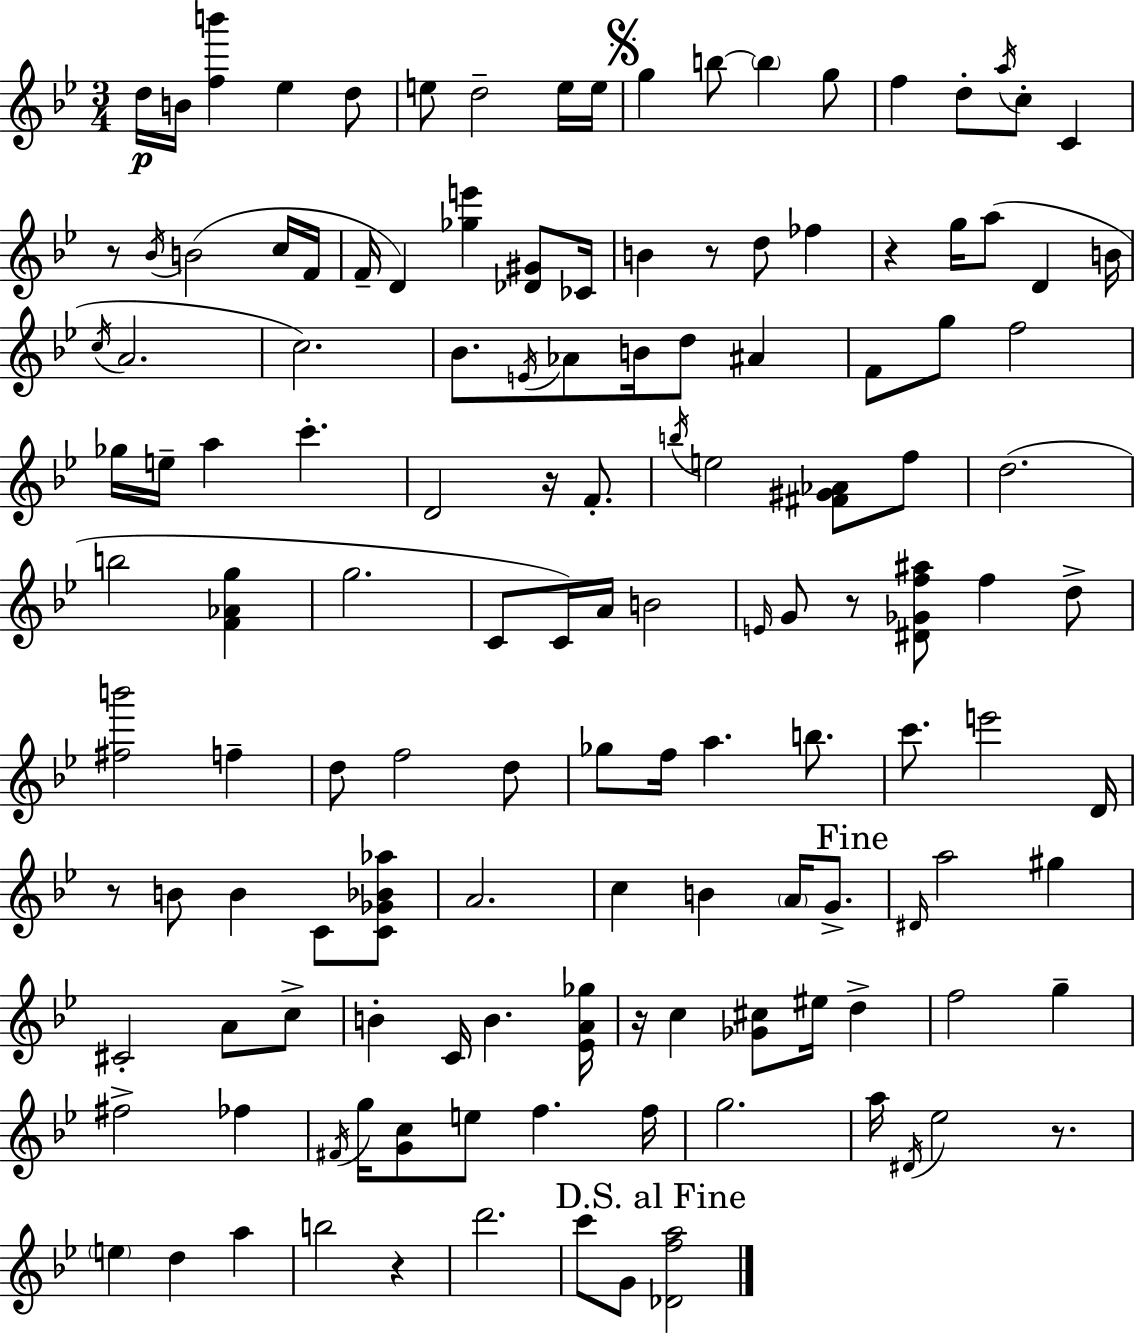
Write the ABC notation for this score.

X:1
T:
M:3/4
L:1/8
K:Gm
!p!d/2 =B/2 [f=b']2 e2 d | =e !tenuto!d4 =e/2 =e/2 !segno!| g2 =b- =b2 g | f2 .d {/a/2} .c C2 |
z {/B/2} (=B4 c/2 F/2 | !tenuto!F/2 D2) [_g=e']2 [_D^G] _C/2 | =B2 z d _f2 | z2 g/2 (a D2 =B/2 |
{/c/2} A6 | c6) | B3/2 {/=E/2} _A =B/2 d ^A2 | F g f4 |
_g/2 !tenuto!=e/2 a2 .c'3 | D4 z/2 .F3/2 | {/=b/2} =e4 [^F^G_A] =f | (d6 |
=b4 [F_Ag]2 | g6 | C C/2) A/2 =B4 | {=E/2} G z [^D_Gf^a] f2 !accent!=d |
[^f=b']4 !tenuto!=f2 | d f4 d | _g f/2 a3 =b3/2 | c'3/2 =e'4 D/2 |
z =B =B2 C [C_G_B_a] | A6 | c2 =B2 A/2 !accent!G3/2 "^Fine"| {^D/2} a4 ^g2 |
.^C4 A !accent!=c | .=B2 C/2 =B3 [EA_g]/2 | z/2 c2 [_G^c] ^e/2 !accent!d2 | f4 !tenuto!g2 |
!accent!^f4 _f2 | {/^F/2} g/2 [Gc] =e =f3 =f/2 | g6 | a/2 {/^D/2} e4 z3/2 |
=e2 d2 a2 | =b4 z2 | d'6 | c' G [_Dfa]4 "^D.S. al Fine"|]